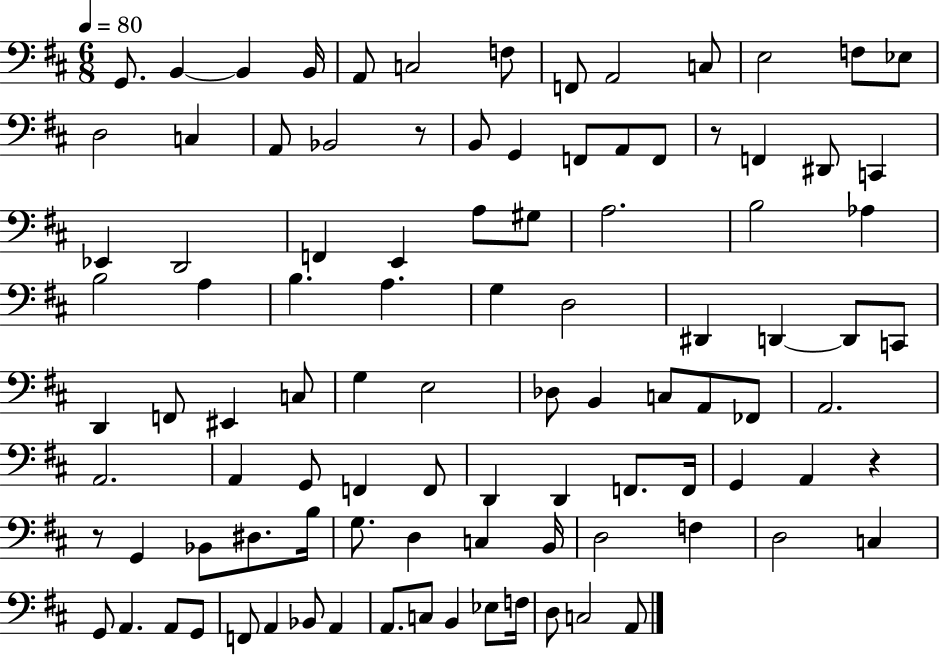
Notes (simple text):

G2/e. B2/q B2/q B2/s A2/e C3/h F3/e F2/e A2/h C3/e E3/h F3/e Eb3/e D3/h C3/q A2/e Bb2/h R/e B2/e G2/q F2/e A2/e F2/e R/e F2/q D#2/e C2/q Eb2/q D2/h F2/q E2/q A3/e G#3/e A3/h. B3/h Ab3/q B3/h A3/q B3/q. A3/q. G3/q D3/h D#2/q D2/q D2/e C2/e D2/q F2/e E#2/q C3/e G3/q E3/h Db3/e B2/q C3/e A2/e Fb2/e A2/h. A2/h. A2/q G2/e F2/q F2/e D2/q D2/q F2/e. F2/s G2/q A2/q R/q R/e G2/q Bb2/e D#3/e. B3/s G3/e. D3/q C3/q B2/s D3/h F3/q D3/h C3/q G2/e A2/q. A2/e G2/e F2/e A2/q Bb2/e A2/q A2/e. C3/e B2/q Eb3/e F3/s D3/e C3/h A2/e